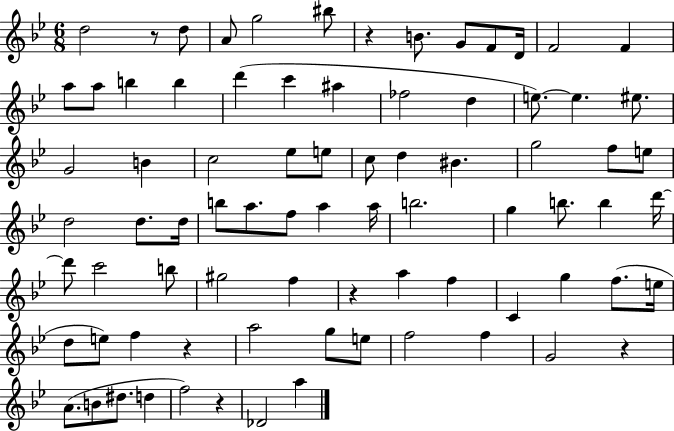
D5/h R/e D5/e A4/e G5/h B#5/e R/q B4/e. G4/e F4/e D4/s F4/h F4/q A5/e A5/e B5/q B5/q D6/q C6/q A#5/q Fb5/h D5/q E5/e. E5/q. E#5/e. G4/h B4/q C5/h Eb5/e E5/e C5/e D5/q B#4/q. G5/h F5/e E5/e D5/h D5/e. D5/s B5/e A5/e. F5/e A5/q A5/s B5/h. G5/q B5/e. B5/q D6/s D6/e C6/h B5/e G#5/h F5/q R/q A5/q F5/q C4/q G5/q F5/e. E5/s D5/e E5/e F5/q R/q A5/h G5/e E5/e F5/h F5/q G4/h R/q A4/e. B4/e D#5/e. D5/q F5/h R/q Db4/h A5/q